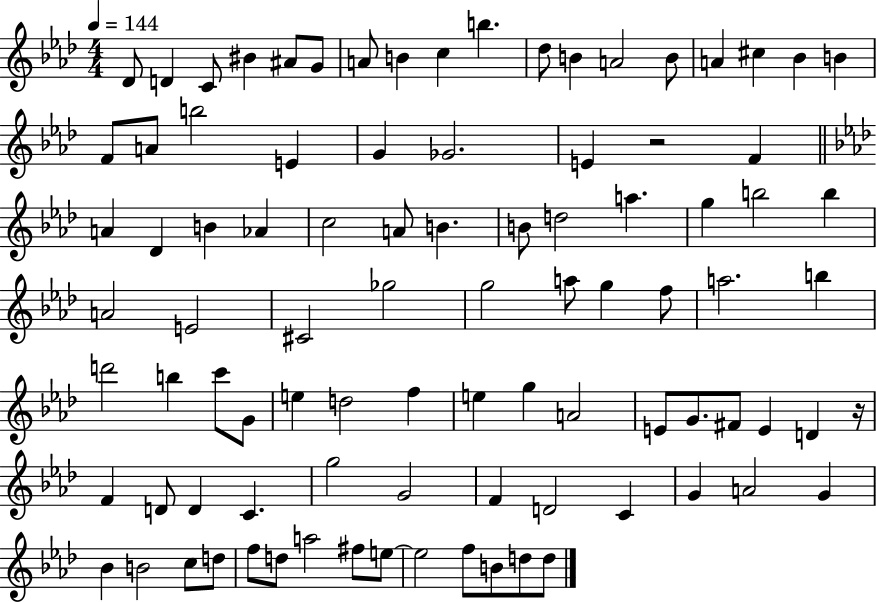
X:1
T:
M:4/4
L:1/8
Q:1/4=144
K:Ab
D =D2 C ^B2 ^A G | =A =B2 c2 =b3 | d =B2 =A4 =B | =A2 ^c2 B2 =B2 |
F =A =b4 =E2 | G2 _G6 | =E2 z4 F2 ||
K:Fm
=A2 D2 =B2 _A2 | c4 =A =B3 | =B =d4 =a3 | g2 =b4 =b2 |
=A4 =E4 | ^C4 _g4 | g4 =a g2 f | =a6 =b2 |
=d'4 =b2 c' G | =e2 =d4 f2 | =e2 g2 =A4 | =E G3/2 ^F =E2 =D2 z/2 |
F2 =D =D2 C3 | g4 G4 | F2 =D4 C2 | G2 =A4 G2 |
B2 =B4 c =d | f =d =a4 ^f =e- | =e4 f =B =d =d |]